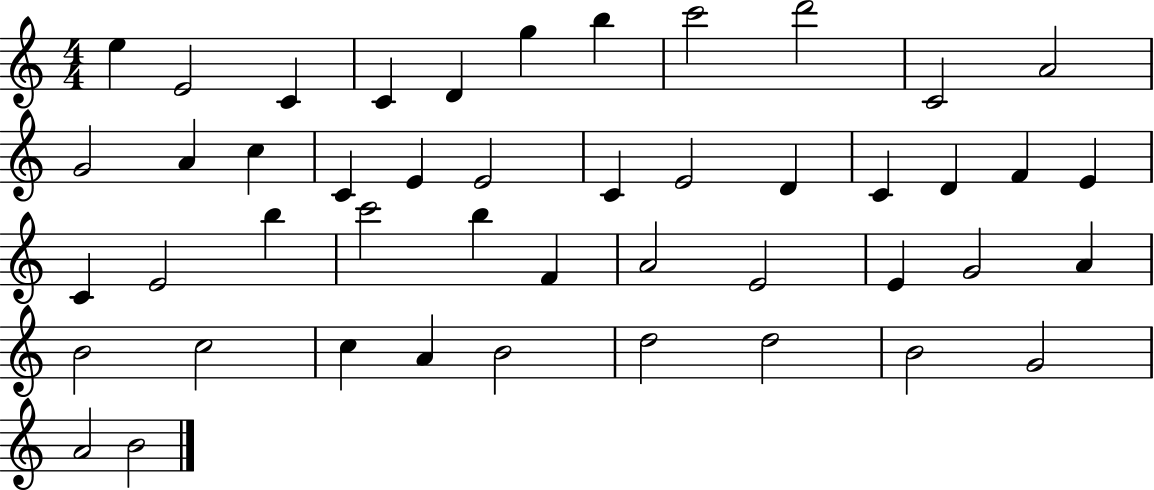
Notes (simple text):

E5/q E4/h C4/q C4/q D4/q G5/q B5/q C6/h D6/h C4/h A4/h G4/h A4/q C5/q C4/q E4/q E4/h C4/q E4/h D4/q C4/q D4/q F4/q E4/q C4/q E4/h B5/q C6/h B5/q F4/q A4/h E4/h E4/q G4/h A4/q B4/h C5/h C5/q A4/q B4/h D5/h D5/h B4/h G4/h A4/h B4/h